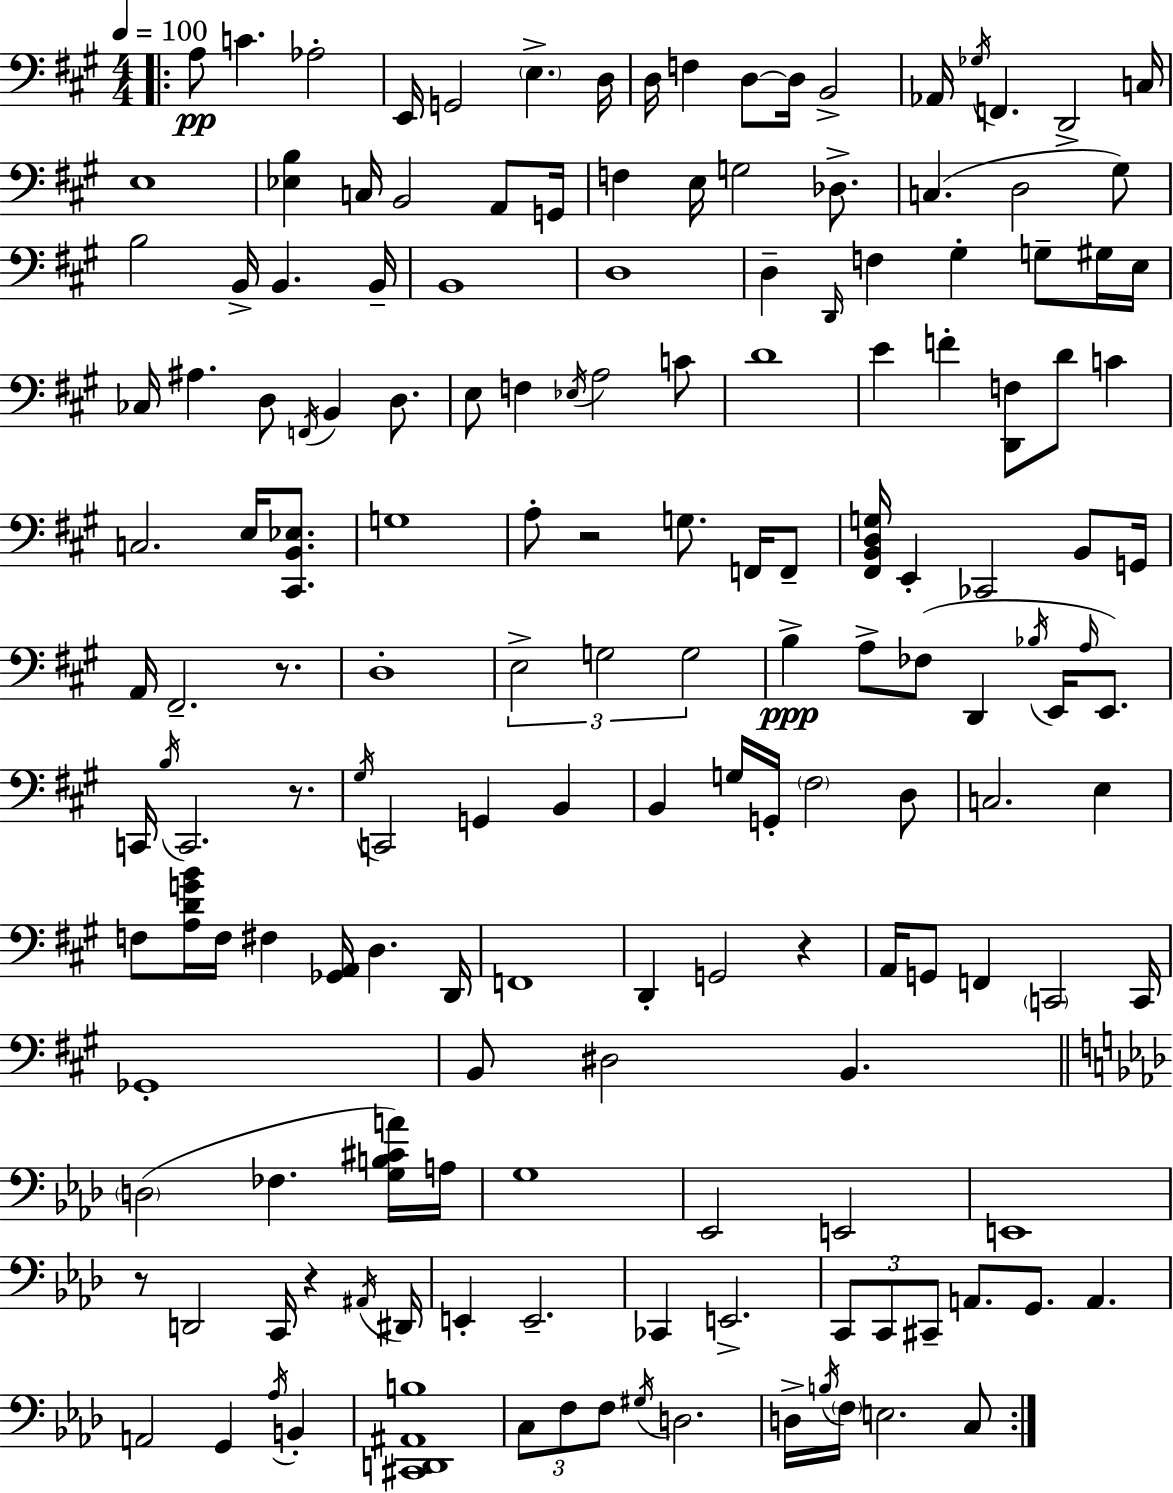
X:1
T:
M:4/4
L:1/8
Q:1/4=100
K:A clef=bass
|: !pp!A, =C3 ._A,4 | E,,/2 =G,,4 !accent!E,3 D,/2 | D,/2 =F,2 D,- D,/2 !accent!B,,4 | _A,,/2 {/_G,/2} =F,,3 !accent!D,,4 =C,/2 |
E,8 | [_E,B,]2 =C,/2 B,,4 A,, =G,,/2 | =F,2 E,/2 =G,4 !accent!_D,3/2 | (=C,3 D,4 G,) |
B,4 !accent!B,,/2 B,,3 !tenuto!B,,/2 | B,,8 | D,8 | !tenuto!D,2 {D,,/2} =F,2 .G,2 !tenuto!=G, ^G,/2 E,/2 |
_C,/2 ^A,3 D, {/=F,,/2} B,,2 D,3/2 | E, =F,2 {/_E,/2} A,4 =C | D8 | E2 .=F2 [D,,=F,] D =C2 |
=C,6 E,/2 [^C,,B,,_E,]3/2 | =G,8 | .A, z4 =G,3/2 =F,,/2 !tenuto!=F,, | [F,,B,,D,=G,]/2 .E,,2 _C,,4 B,, =G,,/2 |
A,,/2 !tenuto!F,,6 z3/2 | .D,8 | (3!accent!E,4 =G,4 =G,4 | !ppp!!accent!B,2 !accent!A, (_F, D,,2 {/_B,/2} E,,/2 {A,/2} E,,3/2) |
=C,,/2 {/B,/2} =C,,6 z3/2 | {/G,/2} =C,,4 =G,,2 B,,2 | B,,2 =G,/2 .=G,,/2 F,4 D, | =C,6 E,2 |
=F, [A,D=GB]/2 =F,/2 ^F,2 [_G,,A,,]/2 D,3 D,,/2 | =F,,8 | .D,,2 =G,,4 z2 | A,,/2 =G,, =F,,2 =C,,4 =C,,/2 |
._G,,8 | B,, ^D,4 B,,3 ||
K:Fm clef=bass
(=D,4 _F,3 [G,=B,^C=A]/2) =A,/2 | G,8 | E,,4 =E,,4 | =E,,8 |
z =D,,4 C,,/2 z2 {/^A,,/2} ^D,,/2 | .=E,,2 !tenuto!=E,,6 | _C,,2 !accent!=E,,6 | (3C,, C,, !tenuto!^C,, =A,,3/2 G,,3/2 =A,,3 |
=A,,4 G,,2 {/_A,/2} .=B,,2 | [^C,,=D,,^A,,=B,]8 | (3C, F, F, {/^G,/2} =D,6 | !accent!=D,/2 {/=B,/2} F,/2 =E,6 C, :|